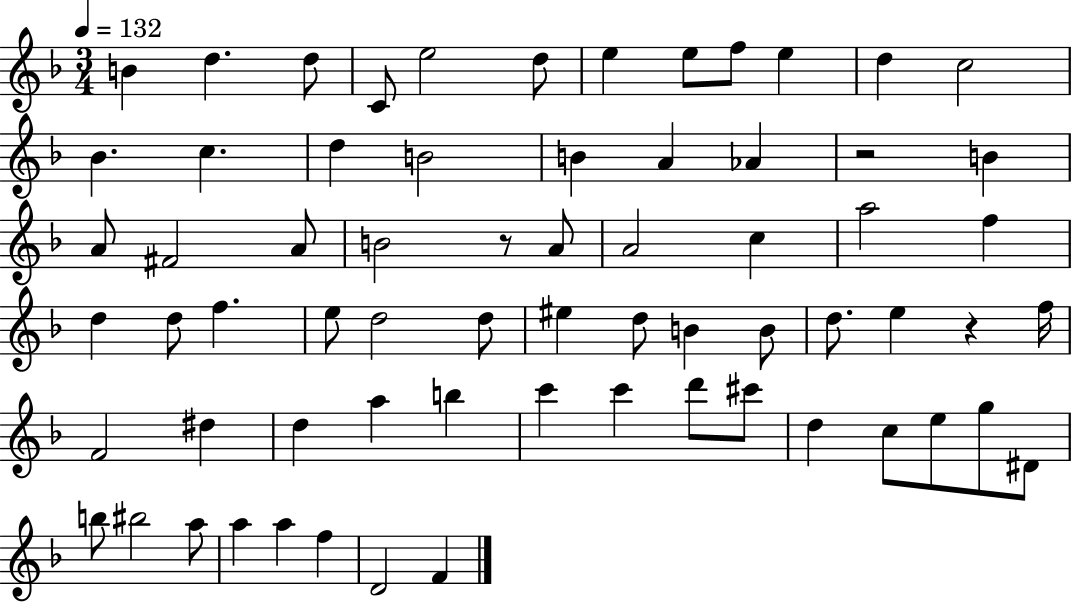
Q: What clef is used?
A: treble